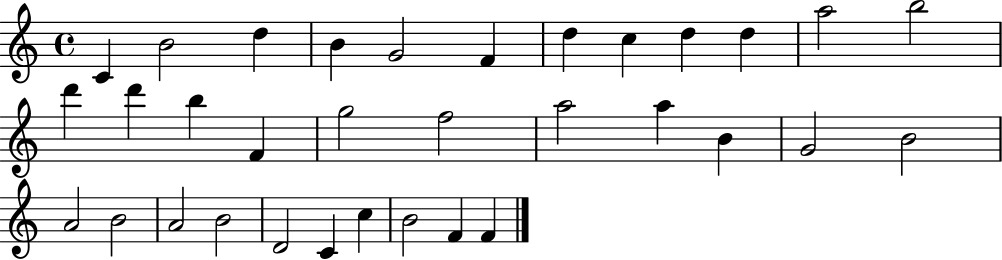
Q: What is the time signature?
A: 4/4